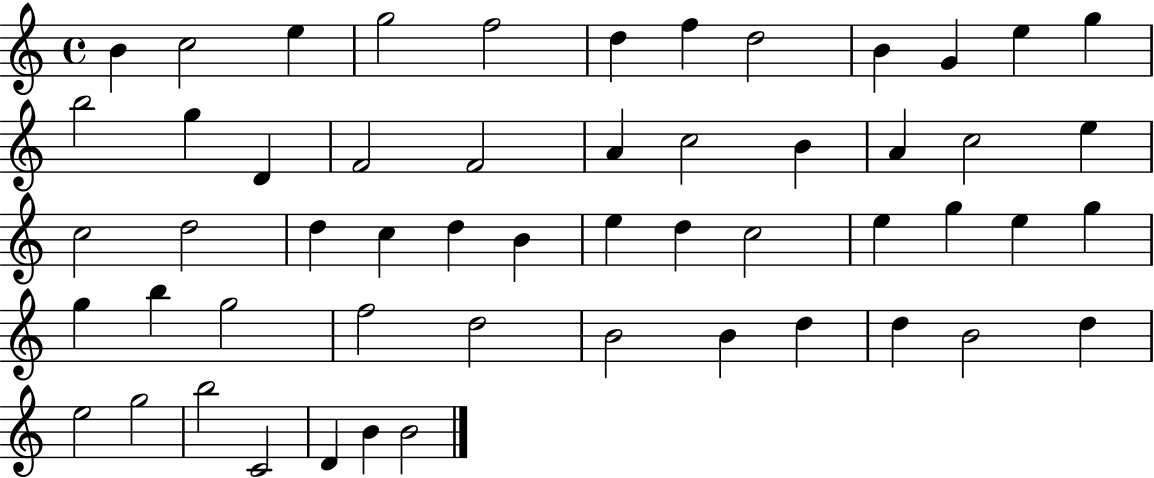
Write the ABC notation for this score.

X:1
T:
M:C
L:1/8
K:C
B2 c4 e2 | g4 f4 | d2 f2 d4 | B2 G2 e2 g2 |
b4 g2 D2 | F4 F4 | A2 c4 B2 | A2 c4 e2 |
c4 d4 | d2 c2 d2 B2 | e2 d2 c4 | e2 g2 e2 g2 |
g2 b2 g4 | f4 d4 | B4 B2 d2 | d2 B4 d2 |
e4 g4 | b4 C4 | D2 B2 B4 |]